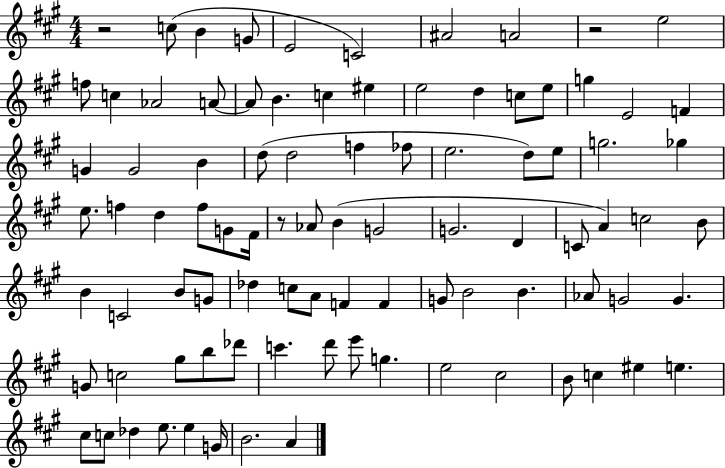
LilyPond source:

{
  \clef treble
  \numericTimeSignature
  \time 4/4
  \key a \major
  r2 c''8( b'4 g'8 | e'2 c'2) | ais'2 a'2 | r2 e''2 | \break f''8 c''4 aes'2 a'8~ | a'8 b'4. c''4 eis''4 | e''2 d''4 c''8 e''8 | g''4 e'2 f'4 | \break g'4 g'2 b'4 | d''8( d''2 f''4 fes''8 | e''2. d''8) e''8 | g''2. ges''4 | \break e''8. f''4 d''4 f''8 g'8 fis'16 | r8 aes'8 b'4( g'2 | g'2. d'4 | c'8 a'4) c''2 b'8 | \break b'4 c'2 b'8 g'8 | des''4 c''8 a'8 f'4 f'4 | g'8 b'2 b'4. | aes'8 g'2 g'4. | \break g'8 c''2 gis''8 b''8 des'''8 | c'''4. d'''8 e'''8 g''4. | e''2 cis''2 | b'8 c''4 eis''4 e''4. | \break cis''8 c''8 des''4 e''8. e''4 g'16 | b'2. a'4 | \bar "|."
}